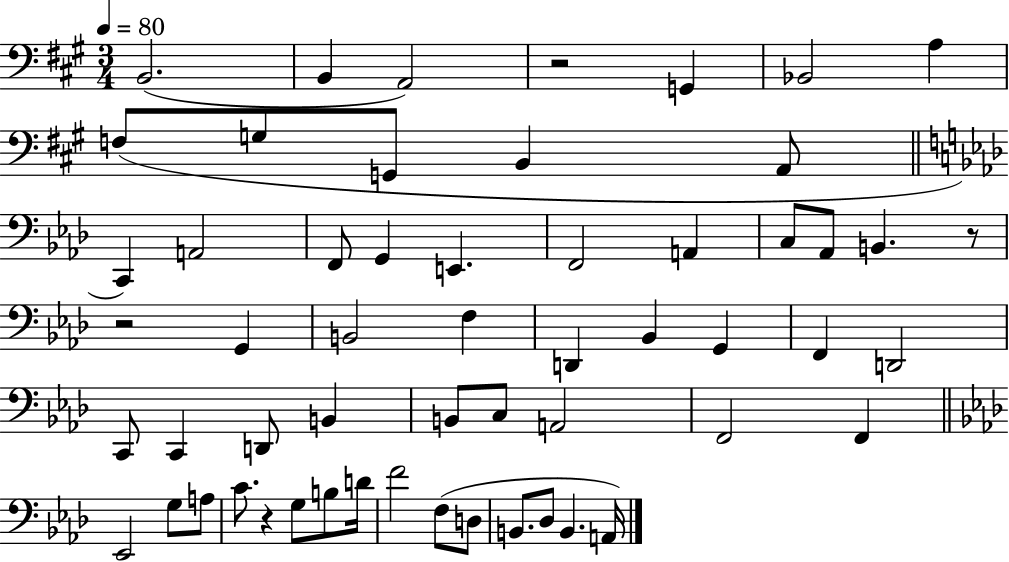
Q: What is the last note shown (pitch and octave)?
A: A2